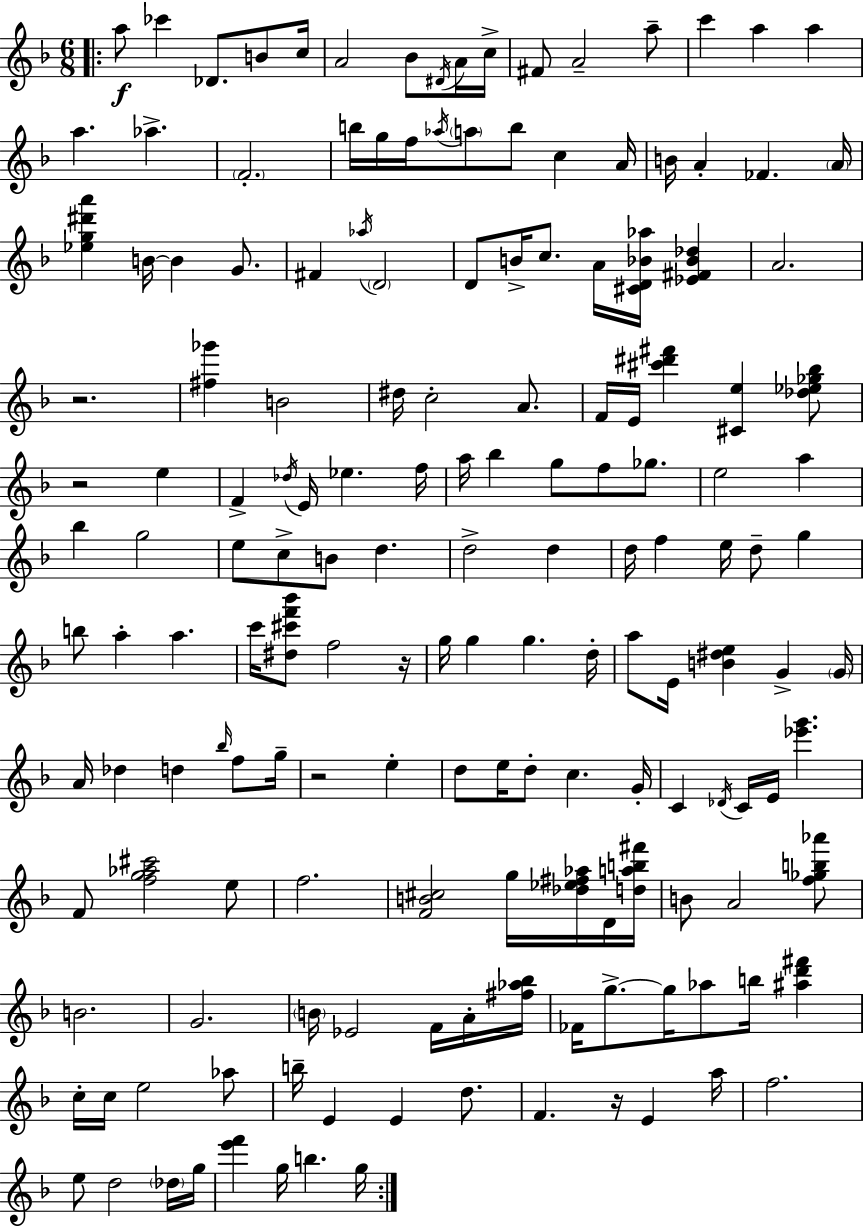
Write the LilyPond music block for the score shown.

{
  \clef treble
  \numericTimeSignature
  \time 6/8
  \key d \minor
  \repeat volta 2 { \bar ".|:" a''8\f ces'''4 des'8. b'8 c''16 | a'2 bes'8 \acciaccatura { dis'16 } a'16 c''16-> | fis'8 a'2-- a''8-- | c'''4 a''4 a''4 | \break a''4. aes''4.-> | \parenthesize f'2.-. | b''16 g''16 f''16 \acciaccatura { aes''16 } \parenthesize a''8 b''8 c''4 a'16 | b'16 a'4-. fes'4. \parenthesize a'16 | \break <ees'' g'' dis''' a'''>4 b'16~ b'4 g'8. | fis'4 \acciaccatura { aes''16 } \parenthesize d'2 | d'8 b'16-> c''8. a'16 <cis' d' bes' aes''>16 <ees' fis' bes' des''>4 | a'2. | \break r2. | <fis'' ges'''>4 b'2 | dis''16 c''2-. a'8. | f'16 e'16 <cis''' dis''' fis'''>4 <cis' e''>4 <des'' ees'' ges'' bes''>8 | \break r2 e''4 | f'4-> \acciaccatura { des''16 } e'16 ees''4. f''16 | a''16 bes''4 g''8 f''8 ges''8. | e''2 a''4 | \break bes''4 g''2 | e''8 c''8-> b'8 d''4. | d''2-> d''4 | d''16 f''4 e''16 d''8-- g''4 | \break b''8 a''4-. a''4. | c'''16 <dis'' cis''' f''' bes'''>8 f''2 r16 | g''16 g''4 g''4. d''16-. | a''8 e'16 <b' dis'' e''>4 g'4-> \parenthesize g'16 | \break a'16 des''4 d''4 \grace { bes''16 } f''8 g''16-- | r2 e''4-. | d''8 e''16 d''8-. c''4. g'16-. | c'4 \acciaccatura { des'16 } c'16 e'16 <ees''' g'''>4. | \break f'8 <f'' g'' aes'' cis'''>2 e''8 | f''2. | <f' b' cis''>2 g''16 <des'' ees'' fis'' aes''>16 d'16 <d'' a'' b'' fis'''>16 | b'8 a'2 <f'' ges'' b'' aes'''>8 | \break b'2. | g'2. | \parenthesize b'16 ees'2 f'16 a'16-. <fis'' aes'' bes''>16 | fes'16 g''8.->~ g''16 aes''8 b''16 <ais'' d''' fis'''>4 | \break c''16-. c''16 e''2 aes''8 | b''16-- e'4 e'4 d''8. | f'4. r16 e'4 a''16 | f''2. | \break e''8 d''2 \parenthesize des''16 g''16 | <e''' f'''>4 g''16 b''4. g''16 | }
}